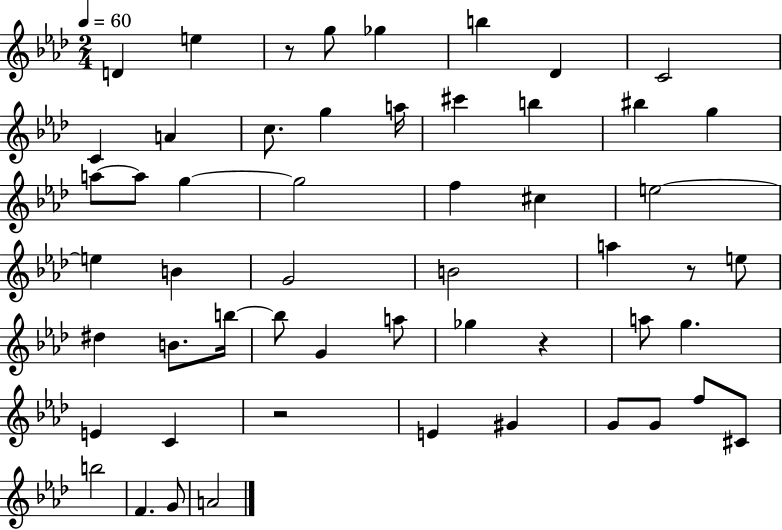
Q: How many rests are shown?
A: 4